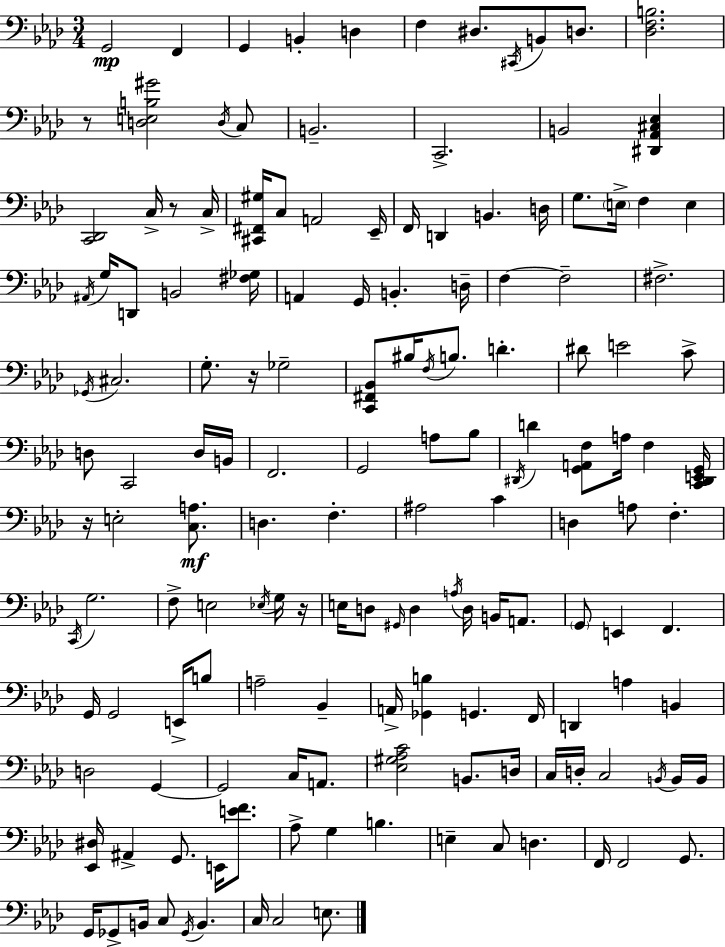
{
  \clef bass
  \numericTimeSignature
  \time 3/4
  \key f \minor
  g,2\mp f,4 | g,4 b,4-. d4 | f4 dis8. \acciaccatura { cis,16 } b,8 d8. | <des f b>2. | \break r8 <d e b gis'>2 \acciaccatura { d16 } c8 | b,2.-- | c,2.-> | b,2 <dis, aes, cis ees>4 | \break <c, des,>2 c16-> r8 c16-> | <cis, fis, gis>16 c8 a,2 ees,16-- | f,16 d,4 b,4. d16 | g8. \parenthesize e16-> f4 e4 | \break \acciaccatura { ais,16 } g16 d,8 b,2 <fis ges>16 | a,4 g,16 b,4.-. d16-- | f4~ f2-- | fis2.-> | \break \acciaccatura { ges,16 } cis2. | g8.-. r16 ges2-- | <c, fis, bes,>8 bis16 \acciaccatura { f16 } b8. d'4.-. | dis'8 e'2 c'8-> | \break d8 c,2 d16 b,16 | f,2. | g,2 a8 bes8 | \acciaccatura { dis,16 } d'4 <g, a, f>8 a16 f4 <c, dis, e, g,>16 | \break r16 e2-. <c a>8.\mf | d4. f4.-. | ais2 c'4 | d4 a8 f4.-. | \break \acciaccatura { c,16 } g2. | f8-> e2 \acciaccatura { ees16 } g16 r16 | e16 d8 \grace { gis,16 } d4 \acciaccatura { a16 } d16 b,16 a,8. | \parenthesize g,8 e,4 f,4. | \break g,16 g,2 e,16-> b8 | a2-- bes,4-- | a,16-> <ges, b>4 g,4. f,16 | d,4 a4 b,4 | \break d2 g,4~ | g,2 c16 a,8. | <ees gis aes c'>2 b,8. d16 | c16 d16-. c2 \acciaccatura { b,16 } b,16 b,16 | \break <ees, dis>16 ais,4-> g,8. e,16 <e' f'>8. | aes8-> g4 b4. | e4-- c8 d4. | f,16 f,2 g,8. | \break g,16 ges,8-> b,16 c8 \acciaccatura { ges,16 } b,4. | c16 c2 e8. | \bar "|."
}